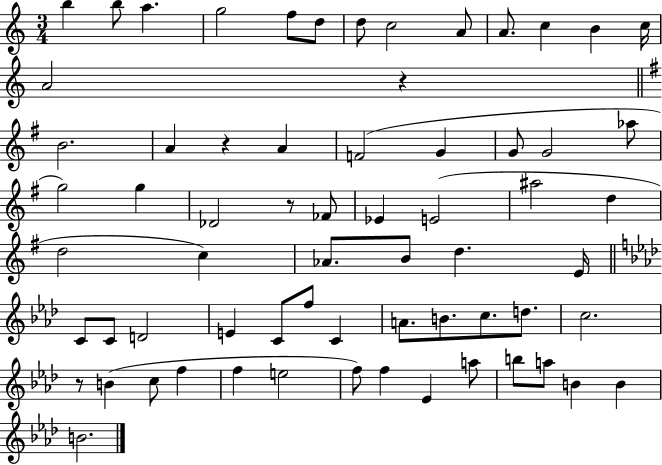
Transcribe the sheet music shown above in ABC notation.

X:1
T:
M:3/4
L:1/8
K:C
b2 b a3 | g4 f d | d c4 A | A3/2 c2 B2 c/2 |
A4 z2 ||
K:Em
B6 | A2 z2 A2 | (=F4 G2 | G G4 _a |
g4) g2 | _D4 z _F | _E2 (=E4 | ^a4 d2 |
d4 c2) | _A3/2 B d3 E/2 ||
K:Ab
C C =D4 | =E2 C f C2 | =A3/2 =B3/2 c3/2 =d3/2 | c6 |
z (=B2 c f2 | f2 =e4 | f) f2 E2 =a | =b =a =B2 =B2 |
=B6 |]